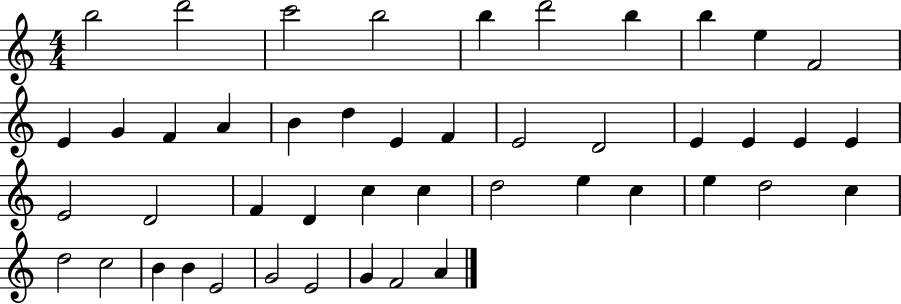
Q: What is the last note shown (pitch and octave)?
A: A4